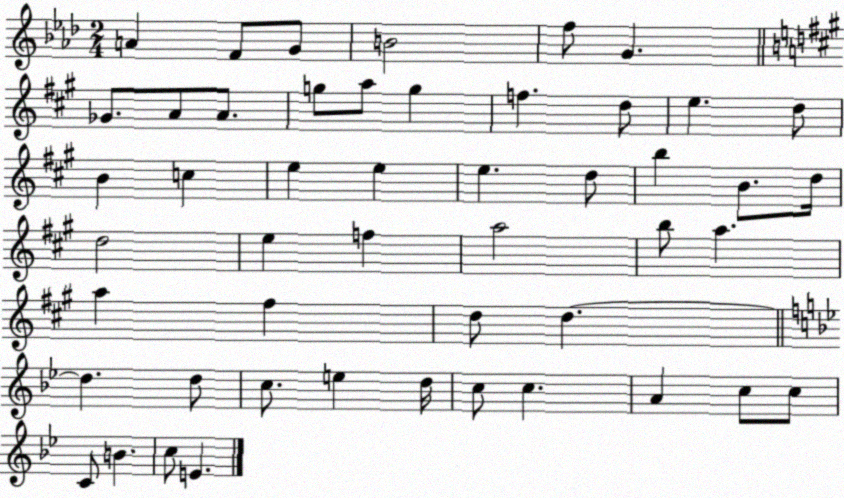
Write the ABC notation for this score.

X:1
T:
M:2/4
L:1/8
K:Ab
=A2 F G | =B4 | f G3 ||
K:A
_G3/2 A A3/2 | =g a =g2 | =f3 d | e3 d |
B2 =c2 | e2 e2 | e3 d | b2 B3/2 d/2 |
d4 | e2 =f2 | a4 | b a3 |
a2 f2 | d d3- ||
K:Gm
d3 d | c3/2 =e2 d/2 | c c3 | A2 c c |
C =B3 | c =E3 |]